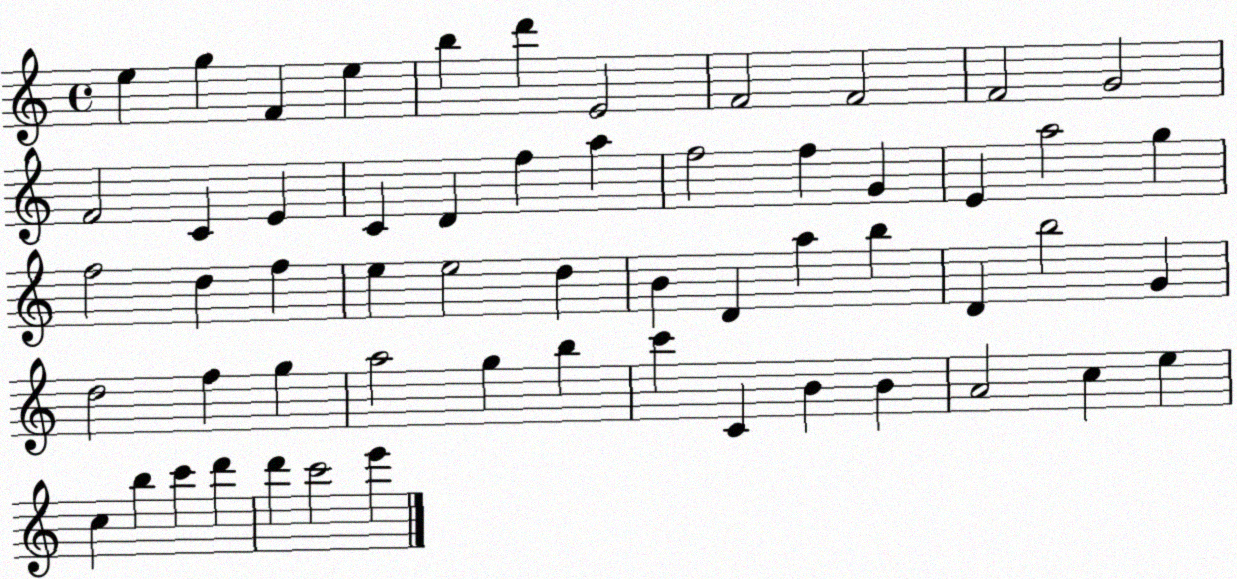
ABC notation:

X:1
T:
M:C
L:1/8
K:C
e2 g2 F2 e2 | b2 d'2 E4 | F4 F4 | F4 G4 |
F4 C2 E2 | C2 D2 f2 a2 | f4 f2 G2 | E2 a4 g2 |
f4 d2 f2 | e2 e4 d2 | B2 D2 a2 b2 | D2 b4 G2 |
d4 f2 g2 | a4 g2 b2 | c'2 C2 B2 B2 | A4 c2 e2 |
c2 b2 c'2 d'2 | d'2 c'4 e'2 |]